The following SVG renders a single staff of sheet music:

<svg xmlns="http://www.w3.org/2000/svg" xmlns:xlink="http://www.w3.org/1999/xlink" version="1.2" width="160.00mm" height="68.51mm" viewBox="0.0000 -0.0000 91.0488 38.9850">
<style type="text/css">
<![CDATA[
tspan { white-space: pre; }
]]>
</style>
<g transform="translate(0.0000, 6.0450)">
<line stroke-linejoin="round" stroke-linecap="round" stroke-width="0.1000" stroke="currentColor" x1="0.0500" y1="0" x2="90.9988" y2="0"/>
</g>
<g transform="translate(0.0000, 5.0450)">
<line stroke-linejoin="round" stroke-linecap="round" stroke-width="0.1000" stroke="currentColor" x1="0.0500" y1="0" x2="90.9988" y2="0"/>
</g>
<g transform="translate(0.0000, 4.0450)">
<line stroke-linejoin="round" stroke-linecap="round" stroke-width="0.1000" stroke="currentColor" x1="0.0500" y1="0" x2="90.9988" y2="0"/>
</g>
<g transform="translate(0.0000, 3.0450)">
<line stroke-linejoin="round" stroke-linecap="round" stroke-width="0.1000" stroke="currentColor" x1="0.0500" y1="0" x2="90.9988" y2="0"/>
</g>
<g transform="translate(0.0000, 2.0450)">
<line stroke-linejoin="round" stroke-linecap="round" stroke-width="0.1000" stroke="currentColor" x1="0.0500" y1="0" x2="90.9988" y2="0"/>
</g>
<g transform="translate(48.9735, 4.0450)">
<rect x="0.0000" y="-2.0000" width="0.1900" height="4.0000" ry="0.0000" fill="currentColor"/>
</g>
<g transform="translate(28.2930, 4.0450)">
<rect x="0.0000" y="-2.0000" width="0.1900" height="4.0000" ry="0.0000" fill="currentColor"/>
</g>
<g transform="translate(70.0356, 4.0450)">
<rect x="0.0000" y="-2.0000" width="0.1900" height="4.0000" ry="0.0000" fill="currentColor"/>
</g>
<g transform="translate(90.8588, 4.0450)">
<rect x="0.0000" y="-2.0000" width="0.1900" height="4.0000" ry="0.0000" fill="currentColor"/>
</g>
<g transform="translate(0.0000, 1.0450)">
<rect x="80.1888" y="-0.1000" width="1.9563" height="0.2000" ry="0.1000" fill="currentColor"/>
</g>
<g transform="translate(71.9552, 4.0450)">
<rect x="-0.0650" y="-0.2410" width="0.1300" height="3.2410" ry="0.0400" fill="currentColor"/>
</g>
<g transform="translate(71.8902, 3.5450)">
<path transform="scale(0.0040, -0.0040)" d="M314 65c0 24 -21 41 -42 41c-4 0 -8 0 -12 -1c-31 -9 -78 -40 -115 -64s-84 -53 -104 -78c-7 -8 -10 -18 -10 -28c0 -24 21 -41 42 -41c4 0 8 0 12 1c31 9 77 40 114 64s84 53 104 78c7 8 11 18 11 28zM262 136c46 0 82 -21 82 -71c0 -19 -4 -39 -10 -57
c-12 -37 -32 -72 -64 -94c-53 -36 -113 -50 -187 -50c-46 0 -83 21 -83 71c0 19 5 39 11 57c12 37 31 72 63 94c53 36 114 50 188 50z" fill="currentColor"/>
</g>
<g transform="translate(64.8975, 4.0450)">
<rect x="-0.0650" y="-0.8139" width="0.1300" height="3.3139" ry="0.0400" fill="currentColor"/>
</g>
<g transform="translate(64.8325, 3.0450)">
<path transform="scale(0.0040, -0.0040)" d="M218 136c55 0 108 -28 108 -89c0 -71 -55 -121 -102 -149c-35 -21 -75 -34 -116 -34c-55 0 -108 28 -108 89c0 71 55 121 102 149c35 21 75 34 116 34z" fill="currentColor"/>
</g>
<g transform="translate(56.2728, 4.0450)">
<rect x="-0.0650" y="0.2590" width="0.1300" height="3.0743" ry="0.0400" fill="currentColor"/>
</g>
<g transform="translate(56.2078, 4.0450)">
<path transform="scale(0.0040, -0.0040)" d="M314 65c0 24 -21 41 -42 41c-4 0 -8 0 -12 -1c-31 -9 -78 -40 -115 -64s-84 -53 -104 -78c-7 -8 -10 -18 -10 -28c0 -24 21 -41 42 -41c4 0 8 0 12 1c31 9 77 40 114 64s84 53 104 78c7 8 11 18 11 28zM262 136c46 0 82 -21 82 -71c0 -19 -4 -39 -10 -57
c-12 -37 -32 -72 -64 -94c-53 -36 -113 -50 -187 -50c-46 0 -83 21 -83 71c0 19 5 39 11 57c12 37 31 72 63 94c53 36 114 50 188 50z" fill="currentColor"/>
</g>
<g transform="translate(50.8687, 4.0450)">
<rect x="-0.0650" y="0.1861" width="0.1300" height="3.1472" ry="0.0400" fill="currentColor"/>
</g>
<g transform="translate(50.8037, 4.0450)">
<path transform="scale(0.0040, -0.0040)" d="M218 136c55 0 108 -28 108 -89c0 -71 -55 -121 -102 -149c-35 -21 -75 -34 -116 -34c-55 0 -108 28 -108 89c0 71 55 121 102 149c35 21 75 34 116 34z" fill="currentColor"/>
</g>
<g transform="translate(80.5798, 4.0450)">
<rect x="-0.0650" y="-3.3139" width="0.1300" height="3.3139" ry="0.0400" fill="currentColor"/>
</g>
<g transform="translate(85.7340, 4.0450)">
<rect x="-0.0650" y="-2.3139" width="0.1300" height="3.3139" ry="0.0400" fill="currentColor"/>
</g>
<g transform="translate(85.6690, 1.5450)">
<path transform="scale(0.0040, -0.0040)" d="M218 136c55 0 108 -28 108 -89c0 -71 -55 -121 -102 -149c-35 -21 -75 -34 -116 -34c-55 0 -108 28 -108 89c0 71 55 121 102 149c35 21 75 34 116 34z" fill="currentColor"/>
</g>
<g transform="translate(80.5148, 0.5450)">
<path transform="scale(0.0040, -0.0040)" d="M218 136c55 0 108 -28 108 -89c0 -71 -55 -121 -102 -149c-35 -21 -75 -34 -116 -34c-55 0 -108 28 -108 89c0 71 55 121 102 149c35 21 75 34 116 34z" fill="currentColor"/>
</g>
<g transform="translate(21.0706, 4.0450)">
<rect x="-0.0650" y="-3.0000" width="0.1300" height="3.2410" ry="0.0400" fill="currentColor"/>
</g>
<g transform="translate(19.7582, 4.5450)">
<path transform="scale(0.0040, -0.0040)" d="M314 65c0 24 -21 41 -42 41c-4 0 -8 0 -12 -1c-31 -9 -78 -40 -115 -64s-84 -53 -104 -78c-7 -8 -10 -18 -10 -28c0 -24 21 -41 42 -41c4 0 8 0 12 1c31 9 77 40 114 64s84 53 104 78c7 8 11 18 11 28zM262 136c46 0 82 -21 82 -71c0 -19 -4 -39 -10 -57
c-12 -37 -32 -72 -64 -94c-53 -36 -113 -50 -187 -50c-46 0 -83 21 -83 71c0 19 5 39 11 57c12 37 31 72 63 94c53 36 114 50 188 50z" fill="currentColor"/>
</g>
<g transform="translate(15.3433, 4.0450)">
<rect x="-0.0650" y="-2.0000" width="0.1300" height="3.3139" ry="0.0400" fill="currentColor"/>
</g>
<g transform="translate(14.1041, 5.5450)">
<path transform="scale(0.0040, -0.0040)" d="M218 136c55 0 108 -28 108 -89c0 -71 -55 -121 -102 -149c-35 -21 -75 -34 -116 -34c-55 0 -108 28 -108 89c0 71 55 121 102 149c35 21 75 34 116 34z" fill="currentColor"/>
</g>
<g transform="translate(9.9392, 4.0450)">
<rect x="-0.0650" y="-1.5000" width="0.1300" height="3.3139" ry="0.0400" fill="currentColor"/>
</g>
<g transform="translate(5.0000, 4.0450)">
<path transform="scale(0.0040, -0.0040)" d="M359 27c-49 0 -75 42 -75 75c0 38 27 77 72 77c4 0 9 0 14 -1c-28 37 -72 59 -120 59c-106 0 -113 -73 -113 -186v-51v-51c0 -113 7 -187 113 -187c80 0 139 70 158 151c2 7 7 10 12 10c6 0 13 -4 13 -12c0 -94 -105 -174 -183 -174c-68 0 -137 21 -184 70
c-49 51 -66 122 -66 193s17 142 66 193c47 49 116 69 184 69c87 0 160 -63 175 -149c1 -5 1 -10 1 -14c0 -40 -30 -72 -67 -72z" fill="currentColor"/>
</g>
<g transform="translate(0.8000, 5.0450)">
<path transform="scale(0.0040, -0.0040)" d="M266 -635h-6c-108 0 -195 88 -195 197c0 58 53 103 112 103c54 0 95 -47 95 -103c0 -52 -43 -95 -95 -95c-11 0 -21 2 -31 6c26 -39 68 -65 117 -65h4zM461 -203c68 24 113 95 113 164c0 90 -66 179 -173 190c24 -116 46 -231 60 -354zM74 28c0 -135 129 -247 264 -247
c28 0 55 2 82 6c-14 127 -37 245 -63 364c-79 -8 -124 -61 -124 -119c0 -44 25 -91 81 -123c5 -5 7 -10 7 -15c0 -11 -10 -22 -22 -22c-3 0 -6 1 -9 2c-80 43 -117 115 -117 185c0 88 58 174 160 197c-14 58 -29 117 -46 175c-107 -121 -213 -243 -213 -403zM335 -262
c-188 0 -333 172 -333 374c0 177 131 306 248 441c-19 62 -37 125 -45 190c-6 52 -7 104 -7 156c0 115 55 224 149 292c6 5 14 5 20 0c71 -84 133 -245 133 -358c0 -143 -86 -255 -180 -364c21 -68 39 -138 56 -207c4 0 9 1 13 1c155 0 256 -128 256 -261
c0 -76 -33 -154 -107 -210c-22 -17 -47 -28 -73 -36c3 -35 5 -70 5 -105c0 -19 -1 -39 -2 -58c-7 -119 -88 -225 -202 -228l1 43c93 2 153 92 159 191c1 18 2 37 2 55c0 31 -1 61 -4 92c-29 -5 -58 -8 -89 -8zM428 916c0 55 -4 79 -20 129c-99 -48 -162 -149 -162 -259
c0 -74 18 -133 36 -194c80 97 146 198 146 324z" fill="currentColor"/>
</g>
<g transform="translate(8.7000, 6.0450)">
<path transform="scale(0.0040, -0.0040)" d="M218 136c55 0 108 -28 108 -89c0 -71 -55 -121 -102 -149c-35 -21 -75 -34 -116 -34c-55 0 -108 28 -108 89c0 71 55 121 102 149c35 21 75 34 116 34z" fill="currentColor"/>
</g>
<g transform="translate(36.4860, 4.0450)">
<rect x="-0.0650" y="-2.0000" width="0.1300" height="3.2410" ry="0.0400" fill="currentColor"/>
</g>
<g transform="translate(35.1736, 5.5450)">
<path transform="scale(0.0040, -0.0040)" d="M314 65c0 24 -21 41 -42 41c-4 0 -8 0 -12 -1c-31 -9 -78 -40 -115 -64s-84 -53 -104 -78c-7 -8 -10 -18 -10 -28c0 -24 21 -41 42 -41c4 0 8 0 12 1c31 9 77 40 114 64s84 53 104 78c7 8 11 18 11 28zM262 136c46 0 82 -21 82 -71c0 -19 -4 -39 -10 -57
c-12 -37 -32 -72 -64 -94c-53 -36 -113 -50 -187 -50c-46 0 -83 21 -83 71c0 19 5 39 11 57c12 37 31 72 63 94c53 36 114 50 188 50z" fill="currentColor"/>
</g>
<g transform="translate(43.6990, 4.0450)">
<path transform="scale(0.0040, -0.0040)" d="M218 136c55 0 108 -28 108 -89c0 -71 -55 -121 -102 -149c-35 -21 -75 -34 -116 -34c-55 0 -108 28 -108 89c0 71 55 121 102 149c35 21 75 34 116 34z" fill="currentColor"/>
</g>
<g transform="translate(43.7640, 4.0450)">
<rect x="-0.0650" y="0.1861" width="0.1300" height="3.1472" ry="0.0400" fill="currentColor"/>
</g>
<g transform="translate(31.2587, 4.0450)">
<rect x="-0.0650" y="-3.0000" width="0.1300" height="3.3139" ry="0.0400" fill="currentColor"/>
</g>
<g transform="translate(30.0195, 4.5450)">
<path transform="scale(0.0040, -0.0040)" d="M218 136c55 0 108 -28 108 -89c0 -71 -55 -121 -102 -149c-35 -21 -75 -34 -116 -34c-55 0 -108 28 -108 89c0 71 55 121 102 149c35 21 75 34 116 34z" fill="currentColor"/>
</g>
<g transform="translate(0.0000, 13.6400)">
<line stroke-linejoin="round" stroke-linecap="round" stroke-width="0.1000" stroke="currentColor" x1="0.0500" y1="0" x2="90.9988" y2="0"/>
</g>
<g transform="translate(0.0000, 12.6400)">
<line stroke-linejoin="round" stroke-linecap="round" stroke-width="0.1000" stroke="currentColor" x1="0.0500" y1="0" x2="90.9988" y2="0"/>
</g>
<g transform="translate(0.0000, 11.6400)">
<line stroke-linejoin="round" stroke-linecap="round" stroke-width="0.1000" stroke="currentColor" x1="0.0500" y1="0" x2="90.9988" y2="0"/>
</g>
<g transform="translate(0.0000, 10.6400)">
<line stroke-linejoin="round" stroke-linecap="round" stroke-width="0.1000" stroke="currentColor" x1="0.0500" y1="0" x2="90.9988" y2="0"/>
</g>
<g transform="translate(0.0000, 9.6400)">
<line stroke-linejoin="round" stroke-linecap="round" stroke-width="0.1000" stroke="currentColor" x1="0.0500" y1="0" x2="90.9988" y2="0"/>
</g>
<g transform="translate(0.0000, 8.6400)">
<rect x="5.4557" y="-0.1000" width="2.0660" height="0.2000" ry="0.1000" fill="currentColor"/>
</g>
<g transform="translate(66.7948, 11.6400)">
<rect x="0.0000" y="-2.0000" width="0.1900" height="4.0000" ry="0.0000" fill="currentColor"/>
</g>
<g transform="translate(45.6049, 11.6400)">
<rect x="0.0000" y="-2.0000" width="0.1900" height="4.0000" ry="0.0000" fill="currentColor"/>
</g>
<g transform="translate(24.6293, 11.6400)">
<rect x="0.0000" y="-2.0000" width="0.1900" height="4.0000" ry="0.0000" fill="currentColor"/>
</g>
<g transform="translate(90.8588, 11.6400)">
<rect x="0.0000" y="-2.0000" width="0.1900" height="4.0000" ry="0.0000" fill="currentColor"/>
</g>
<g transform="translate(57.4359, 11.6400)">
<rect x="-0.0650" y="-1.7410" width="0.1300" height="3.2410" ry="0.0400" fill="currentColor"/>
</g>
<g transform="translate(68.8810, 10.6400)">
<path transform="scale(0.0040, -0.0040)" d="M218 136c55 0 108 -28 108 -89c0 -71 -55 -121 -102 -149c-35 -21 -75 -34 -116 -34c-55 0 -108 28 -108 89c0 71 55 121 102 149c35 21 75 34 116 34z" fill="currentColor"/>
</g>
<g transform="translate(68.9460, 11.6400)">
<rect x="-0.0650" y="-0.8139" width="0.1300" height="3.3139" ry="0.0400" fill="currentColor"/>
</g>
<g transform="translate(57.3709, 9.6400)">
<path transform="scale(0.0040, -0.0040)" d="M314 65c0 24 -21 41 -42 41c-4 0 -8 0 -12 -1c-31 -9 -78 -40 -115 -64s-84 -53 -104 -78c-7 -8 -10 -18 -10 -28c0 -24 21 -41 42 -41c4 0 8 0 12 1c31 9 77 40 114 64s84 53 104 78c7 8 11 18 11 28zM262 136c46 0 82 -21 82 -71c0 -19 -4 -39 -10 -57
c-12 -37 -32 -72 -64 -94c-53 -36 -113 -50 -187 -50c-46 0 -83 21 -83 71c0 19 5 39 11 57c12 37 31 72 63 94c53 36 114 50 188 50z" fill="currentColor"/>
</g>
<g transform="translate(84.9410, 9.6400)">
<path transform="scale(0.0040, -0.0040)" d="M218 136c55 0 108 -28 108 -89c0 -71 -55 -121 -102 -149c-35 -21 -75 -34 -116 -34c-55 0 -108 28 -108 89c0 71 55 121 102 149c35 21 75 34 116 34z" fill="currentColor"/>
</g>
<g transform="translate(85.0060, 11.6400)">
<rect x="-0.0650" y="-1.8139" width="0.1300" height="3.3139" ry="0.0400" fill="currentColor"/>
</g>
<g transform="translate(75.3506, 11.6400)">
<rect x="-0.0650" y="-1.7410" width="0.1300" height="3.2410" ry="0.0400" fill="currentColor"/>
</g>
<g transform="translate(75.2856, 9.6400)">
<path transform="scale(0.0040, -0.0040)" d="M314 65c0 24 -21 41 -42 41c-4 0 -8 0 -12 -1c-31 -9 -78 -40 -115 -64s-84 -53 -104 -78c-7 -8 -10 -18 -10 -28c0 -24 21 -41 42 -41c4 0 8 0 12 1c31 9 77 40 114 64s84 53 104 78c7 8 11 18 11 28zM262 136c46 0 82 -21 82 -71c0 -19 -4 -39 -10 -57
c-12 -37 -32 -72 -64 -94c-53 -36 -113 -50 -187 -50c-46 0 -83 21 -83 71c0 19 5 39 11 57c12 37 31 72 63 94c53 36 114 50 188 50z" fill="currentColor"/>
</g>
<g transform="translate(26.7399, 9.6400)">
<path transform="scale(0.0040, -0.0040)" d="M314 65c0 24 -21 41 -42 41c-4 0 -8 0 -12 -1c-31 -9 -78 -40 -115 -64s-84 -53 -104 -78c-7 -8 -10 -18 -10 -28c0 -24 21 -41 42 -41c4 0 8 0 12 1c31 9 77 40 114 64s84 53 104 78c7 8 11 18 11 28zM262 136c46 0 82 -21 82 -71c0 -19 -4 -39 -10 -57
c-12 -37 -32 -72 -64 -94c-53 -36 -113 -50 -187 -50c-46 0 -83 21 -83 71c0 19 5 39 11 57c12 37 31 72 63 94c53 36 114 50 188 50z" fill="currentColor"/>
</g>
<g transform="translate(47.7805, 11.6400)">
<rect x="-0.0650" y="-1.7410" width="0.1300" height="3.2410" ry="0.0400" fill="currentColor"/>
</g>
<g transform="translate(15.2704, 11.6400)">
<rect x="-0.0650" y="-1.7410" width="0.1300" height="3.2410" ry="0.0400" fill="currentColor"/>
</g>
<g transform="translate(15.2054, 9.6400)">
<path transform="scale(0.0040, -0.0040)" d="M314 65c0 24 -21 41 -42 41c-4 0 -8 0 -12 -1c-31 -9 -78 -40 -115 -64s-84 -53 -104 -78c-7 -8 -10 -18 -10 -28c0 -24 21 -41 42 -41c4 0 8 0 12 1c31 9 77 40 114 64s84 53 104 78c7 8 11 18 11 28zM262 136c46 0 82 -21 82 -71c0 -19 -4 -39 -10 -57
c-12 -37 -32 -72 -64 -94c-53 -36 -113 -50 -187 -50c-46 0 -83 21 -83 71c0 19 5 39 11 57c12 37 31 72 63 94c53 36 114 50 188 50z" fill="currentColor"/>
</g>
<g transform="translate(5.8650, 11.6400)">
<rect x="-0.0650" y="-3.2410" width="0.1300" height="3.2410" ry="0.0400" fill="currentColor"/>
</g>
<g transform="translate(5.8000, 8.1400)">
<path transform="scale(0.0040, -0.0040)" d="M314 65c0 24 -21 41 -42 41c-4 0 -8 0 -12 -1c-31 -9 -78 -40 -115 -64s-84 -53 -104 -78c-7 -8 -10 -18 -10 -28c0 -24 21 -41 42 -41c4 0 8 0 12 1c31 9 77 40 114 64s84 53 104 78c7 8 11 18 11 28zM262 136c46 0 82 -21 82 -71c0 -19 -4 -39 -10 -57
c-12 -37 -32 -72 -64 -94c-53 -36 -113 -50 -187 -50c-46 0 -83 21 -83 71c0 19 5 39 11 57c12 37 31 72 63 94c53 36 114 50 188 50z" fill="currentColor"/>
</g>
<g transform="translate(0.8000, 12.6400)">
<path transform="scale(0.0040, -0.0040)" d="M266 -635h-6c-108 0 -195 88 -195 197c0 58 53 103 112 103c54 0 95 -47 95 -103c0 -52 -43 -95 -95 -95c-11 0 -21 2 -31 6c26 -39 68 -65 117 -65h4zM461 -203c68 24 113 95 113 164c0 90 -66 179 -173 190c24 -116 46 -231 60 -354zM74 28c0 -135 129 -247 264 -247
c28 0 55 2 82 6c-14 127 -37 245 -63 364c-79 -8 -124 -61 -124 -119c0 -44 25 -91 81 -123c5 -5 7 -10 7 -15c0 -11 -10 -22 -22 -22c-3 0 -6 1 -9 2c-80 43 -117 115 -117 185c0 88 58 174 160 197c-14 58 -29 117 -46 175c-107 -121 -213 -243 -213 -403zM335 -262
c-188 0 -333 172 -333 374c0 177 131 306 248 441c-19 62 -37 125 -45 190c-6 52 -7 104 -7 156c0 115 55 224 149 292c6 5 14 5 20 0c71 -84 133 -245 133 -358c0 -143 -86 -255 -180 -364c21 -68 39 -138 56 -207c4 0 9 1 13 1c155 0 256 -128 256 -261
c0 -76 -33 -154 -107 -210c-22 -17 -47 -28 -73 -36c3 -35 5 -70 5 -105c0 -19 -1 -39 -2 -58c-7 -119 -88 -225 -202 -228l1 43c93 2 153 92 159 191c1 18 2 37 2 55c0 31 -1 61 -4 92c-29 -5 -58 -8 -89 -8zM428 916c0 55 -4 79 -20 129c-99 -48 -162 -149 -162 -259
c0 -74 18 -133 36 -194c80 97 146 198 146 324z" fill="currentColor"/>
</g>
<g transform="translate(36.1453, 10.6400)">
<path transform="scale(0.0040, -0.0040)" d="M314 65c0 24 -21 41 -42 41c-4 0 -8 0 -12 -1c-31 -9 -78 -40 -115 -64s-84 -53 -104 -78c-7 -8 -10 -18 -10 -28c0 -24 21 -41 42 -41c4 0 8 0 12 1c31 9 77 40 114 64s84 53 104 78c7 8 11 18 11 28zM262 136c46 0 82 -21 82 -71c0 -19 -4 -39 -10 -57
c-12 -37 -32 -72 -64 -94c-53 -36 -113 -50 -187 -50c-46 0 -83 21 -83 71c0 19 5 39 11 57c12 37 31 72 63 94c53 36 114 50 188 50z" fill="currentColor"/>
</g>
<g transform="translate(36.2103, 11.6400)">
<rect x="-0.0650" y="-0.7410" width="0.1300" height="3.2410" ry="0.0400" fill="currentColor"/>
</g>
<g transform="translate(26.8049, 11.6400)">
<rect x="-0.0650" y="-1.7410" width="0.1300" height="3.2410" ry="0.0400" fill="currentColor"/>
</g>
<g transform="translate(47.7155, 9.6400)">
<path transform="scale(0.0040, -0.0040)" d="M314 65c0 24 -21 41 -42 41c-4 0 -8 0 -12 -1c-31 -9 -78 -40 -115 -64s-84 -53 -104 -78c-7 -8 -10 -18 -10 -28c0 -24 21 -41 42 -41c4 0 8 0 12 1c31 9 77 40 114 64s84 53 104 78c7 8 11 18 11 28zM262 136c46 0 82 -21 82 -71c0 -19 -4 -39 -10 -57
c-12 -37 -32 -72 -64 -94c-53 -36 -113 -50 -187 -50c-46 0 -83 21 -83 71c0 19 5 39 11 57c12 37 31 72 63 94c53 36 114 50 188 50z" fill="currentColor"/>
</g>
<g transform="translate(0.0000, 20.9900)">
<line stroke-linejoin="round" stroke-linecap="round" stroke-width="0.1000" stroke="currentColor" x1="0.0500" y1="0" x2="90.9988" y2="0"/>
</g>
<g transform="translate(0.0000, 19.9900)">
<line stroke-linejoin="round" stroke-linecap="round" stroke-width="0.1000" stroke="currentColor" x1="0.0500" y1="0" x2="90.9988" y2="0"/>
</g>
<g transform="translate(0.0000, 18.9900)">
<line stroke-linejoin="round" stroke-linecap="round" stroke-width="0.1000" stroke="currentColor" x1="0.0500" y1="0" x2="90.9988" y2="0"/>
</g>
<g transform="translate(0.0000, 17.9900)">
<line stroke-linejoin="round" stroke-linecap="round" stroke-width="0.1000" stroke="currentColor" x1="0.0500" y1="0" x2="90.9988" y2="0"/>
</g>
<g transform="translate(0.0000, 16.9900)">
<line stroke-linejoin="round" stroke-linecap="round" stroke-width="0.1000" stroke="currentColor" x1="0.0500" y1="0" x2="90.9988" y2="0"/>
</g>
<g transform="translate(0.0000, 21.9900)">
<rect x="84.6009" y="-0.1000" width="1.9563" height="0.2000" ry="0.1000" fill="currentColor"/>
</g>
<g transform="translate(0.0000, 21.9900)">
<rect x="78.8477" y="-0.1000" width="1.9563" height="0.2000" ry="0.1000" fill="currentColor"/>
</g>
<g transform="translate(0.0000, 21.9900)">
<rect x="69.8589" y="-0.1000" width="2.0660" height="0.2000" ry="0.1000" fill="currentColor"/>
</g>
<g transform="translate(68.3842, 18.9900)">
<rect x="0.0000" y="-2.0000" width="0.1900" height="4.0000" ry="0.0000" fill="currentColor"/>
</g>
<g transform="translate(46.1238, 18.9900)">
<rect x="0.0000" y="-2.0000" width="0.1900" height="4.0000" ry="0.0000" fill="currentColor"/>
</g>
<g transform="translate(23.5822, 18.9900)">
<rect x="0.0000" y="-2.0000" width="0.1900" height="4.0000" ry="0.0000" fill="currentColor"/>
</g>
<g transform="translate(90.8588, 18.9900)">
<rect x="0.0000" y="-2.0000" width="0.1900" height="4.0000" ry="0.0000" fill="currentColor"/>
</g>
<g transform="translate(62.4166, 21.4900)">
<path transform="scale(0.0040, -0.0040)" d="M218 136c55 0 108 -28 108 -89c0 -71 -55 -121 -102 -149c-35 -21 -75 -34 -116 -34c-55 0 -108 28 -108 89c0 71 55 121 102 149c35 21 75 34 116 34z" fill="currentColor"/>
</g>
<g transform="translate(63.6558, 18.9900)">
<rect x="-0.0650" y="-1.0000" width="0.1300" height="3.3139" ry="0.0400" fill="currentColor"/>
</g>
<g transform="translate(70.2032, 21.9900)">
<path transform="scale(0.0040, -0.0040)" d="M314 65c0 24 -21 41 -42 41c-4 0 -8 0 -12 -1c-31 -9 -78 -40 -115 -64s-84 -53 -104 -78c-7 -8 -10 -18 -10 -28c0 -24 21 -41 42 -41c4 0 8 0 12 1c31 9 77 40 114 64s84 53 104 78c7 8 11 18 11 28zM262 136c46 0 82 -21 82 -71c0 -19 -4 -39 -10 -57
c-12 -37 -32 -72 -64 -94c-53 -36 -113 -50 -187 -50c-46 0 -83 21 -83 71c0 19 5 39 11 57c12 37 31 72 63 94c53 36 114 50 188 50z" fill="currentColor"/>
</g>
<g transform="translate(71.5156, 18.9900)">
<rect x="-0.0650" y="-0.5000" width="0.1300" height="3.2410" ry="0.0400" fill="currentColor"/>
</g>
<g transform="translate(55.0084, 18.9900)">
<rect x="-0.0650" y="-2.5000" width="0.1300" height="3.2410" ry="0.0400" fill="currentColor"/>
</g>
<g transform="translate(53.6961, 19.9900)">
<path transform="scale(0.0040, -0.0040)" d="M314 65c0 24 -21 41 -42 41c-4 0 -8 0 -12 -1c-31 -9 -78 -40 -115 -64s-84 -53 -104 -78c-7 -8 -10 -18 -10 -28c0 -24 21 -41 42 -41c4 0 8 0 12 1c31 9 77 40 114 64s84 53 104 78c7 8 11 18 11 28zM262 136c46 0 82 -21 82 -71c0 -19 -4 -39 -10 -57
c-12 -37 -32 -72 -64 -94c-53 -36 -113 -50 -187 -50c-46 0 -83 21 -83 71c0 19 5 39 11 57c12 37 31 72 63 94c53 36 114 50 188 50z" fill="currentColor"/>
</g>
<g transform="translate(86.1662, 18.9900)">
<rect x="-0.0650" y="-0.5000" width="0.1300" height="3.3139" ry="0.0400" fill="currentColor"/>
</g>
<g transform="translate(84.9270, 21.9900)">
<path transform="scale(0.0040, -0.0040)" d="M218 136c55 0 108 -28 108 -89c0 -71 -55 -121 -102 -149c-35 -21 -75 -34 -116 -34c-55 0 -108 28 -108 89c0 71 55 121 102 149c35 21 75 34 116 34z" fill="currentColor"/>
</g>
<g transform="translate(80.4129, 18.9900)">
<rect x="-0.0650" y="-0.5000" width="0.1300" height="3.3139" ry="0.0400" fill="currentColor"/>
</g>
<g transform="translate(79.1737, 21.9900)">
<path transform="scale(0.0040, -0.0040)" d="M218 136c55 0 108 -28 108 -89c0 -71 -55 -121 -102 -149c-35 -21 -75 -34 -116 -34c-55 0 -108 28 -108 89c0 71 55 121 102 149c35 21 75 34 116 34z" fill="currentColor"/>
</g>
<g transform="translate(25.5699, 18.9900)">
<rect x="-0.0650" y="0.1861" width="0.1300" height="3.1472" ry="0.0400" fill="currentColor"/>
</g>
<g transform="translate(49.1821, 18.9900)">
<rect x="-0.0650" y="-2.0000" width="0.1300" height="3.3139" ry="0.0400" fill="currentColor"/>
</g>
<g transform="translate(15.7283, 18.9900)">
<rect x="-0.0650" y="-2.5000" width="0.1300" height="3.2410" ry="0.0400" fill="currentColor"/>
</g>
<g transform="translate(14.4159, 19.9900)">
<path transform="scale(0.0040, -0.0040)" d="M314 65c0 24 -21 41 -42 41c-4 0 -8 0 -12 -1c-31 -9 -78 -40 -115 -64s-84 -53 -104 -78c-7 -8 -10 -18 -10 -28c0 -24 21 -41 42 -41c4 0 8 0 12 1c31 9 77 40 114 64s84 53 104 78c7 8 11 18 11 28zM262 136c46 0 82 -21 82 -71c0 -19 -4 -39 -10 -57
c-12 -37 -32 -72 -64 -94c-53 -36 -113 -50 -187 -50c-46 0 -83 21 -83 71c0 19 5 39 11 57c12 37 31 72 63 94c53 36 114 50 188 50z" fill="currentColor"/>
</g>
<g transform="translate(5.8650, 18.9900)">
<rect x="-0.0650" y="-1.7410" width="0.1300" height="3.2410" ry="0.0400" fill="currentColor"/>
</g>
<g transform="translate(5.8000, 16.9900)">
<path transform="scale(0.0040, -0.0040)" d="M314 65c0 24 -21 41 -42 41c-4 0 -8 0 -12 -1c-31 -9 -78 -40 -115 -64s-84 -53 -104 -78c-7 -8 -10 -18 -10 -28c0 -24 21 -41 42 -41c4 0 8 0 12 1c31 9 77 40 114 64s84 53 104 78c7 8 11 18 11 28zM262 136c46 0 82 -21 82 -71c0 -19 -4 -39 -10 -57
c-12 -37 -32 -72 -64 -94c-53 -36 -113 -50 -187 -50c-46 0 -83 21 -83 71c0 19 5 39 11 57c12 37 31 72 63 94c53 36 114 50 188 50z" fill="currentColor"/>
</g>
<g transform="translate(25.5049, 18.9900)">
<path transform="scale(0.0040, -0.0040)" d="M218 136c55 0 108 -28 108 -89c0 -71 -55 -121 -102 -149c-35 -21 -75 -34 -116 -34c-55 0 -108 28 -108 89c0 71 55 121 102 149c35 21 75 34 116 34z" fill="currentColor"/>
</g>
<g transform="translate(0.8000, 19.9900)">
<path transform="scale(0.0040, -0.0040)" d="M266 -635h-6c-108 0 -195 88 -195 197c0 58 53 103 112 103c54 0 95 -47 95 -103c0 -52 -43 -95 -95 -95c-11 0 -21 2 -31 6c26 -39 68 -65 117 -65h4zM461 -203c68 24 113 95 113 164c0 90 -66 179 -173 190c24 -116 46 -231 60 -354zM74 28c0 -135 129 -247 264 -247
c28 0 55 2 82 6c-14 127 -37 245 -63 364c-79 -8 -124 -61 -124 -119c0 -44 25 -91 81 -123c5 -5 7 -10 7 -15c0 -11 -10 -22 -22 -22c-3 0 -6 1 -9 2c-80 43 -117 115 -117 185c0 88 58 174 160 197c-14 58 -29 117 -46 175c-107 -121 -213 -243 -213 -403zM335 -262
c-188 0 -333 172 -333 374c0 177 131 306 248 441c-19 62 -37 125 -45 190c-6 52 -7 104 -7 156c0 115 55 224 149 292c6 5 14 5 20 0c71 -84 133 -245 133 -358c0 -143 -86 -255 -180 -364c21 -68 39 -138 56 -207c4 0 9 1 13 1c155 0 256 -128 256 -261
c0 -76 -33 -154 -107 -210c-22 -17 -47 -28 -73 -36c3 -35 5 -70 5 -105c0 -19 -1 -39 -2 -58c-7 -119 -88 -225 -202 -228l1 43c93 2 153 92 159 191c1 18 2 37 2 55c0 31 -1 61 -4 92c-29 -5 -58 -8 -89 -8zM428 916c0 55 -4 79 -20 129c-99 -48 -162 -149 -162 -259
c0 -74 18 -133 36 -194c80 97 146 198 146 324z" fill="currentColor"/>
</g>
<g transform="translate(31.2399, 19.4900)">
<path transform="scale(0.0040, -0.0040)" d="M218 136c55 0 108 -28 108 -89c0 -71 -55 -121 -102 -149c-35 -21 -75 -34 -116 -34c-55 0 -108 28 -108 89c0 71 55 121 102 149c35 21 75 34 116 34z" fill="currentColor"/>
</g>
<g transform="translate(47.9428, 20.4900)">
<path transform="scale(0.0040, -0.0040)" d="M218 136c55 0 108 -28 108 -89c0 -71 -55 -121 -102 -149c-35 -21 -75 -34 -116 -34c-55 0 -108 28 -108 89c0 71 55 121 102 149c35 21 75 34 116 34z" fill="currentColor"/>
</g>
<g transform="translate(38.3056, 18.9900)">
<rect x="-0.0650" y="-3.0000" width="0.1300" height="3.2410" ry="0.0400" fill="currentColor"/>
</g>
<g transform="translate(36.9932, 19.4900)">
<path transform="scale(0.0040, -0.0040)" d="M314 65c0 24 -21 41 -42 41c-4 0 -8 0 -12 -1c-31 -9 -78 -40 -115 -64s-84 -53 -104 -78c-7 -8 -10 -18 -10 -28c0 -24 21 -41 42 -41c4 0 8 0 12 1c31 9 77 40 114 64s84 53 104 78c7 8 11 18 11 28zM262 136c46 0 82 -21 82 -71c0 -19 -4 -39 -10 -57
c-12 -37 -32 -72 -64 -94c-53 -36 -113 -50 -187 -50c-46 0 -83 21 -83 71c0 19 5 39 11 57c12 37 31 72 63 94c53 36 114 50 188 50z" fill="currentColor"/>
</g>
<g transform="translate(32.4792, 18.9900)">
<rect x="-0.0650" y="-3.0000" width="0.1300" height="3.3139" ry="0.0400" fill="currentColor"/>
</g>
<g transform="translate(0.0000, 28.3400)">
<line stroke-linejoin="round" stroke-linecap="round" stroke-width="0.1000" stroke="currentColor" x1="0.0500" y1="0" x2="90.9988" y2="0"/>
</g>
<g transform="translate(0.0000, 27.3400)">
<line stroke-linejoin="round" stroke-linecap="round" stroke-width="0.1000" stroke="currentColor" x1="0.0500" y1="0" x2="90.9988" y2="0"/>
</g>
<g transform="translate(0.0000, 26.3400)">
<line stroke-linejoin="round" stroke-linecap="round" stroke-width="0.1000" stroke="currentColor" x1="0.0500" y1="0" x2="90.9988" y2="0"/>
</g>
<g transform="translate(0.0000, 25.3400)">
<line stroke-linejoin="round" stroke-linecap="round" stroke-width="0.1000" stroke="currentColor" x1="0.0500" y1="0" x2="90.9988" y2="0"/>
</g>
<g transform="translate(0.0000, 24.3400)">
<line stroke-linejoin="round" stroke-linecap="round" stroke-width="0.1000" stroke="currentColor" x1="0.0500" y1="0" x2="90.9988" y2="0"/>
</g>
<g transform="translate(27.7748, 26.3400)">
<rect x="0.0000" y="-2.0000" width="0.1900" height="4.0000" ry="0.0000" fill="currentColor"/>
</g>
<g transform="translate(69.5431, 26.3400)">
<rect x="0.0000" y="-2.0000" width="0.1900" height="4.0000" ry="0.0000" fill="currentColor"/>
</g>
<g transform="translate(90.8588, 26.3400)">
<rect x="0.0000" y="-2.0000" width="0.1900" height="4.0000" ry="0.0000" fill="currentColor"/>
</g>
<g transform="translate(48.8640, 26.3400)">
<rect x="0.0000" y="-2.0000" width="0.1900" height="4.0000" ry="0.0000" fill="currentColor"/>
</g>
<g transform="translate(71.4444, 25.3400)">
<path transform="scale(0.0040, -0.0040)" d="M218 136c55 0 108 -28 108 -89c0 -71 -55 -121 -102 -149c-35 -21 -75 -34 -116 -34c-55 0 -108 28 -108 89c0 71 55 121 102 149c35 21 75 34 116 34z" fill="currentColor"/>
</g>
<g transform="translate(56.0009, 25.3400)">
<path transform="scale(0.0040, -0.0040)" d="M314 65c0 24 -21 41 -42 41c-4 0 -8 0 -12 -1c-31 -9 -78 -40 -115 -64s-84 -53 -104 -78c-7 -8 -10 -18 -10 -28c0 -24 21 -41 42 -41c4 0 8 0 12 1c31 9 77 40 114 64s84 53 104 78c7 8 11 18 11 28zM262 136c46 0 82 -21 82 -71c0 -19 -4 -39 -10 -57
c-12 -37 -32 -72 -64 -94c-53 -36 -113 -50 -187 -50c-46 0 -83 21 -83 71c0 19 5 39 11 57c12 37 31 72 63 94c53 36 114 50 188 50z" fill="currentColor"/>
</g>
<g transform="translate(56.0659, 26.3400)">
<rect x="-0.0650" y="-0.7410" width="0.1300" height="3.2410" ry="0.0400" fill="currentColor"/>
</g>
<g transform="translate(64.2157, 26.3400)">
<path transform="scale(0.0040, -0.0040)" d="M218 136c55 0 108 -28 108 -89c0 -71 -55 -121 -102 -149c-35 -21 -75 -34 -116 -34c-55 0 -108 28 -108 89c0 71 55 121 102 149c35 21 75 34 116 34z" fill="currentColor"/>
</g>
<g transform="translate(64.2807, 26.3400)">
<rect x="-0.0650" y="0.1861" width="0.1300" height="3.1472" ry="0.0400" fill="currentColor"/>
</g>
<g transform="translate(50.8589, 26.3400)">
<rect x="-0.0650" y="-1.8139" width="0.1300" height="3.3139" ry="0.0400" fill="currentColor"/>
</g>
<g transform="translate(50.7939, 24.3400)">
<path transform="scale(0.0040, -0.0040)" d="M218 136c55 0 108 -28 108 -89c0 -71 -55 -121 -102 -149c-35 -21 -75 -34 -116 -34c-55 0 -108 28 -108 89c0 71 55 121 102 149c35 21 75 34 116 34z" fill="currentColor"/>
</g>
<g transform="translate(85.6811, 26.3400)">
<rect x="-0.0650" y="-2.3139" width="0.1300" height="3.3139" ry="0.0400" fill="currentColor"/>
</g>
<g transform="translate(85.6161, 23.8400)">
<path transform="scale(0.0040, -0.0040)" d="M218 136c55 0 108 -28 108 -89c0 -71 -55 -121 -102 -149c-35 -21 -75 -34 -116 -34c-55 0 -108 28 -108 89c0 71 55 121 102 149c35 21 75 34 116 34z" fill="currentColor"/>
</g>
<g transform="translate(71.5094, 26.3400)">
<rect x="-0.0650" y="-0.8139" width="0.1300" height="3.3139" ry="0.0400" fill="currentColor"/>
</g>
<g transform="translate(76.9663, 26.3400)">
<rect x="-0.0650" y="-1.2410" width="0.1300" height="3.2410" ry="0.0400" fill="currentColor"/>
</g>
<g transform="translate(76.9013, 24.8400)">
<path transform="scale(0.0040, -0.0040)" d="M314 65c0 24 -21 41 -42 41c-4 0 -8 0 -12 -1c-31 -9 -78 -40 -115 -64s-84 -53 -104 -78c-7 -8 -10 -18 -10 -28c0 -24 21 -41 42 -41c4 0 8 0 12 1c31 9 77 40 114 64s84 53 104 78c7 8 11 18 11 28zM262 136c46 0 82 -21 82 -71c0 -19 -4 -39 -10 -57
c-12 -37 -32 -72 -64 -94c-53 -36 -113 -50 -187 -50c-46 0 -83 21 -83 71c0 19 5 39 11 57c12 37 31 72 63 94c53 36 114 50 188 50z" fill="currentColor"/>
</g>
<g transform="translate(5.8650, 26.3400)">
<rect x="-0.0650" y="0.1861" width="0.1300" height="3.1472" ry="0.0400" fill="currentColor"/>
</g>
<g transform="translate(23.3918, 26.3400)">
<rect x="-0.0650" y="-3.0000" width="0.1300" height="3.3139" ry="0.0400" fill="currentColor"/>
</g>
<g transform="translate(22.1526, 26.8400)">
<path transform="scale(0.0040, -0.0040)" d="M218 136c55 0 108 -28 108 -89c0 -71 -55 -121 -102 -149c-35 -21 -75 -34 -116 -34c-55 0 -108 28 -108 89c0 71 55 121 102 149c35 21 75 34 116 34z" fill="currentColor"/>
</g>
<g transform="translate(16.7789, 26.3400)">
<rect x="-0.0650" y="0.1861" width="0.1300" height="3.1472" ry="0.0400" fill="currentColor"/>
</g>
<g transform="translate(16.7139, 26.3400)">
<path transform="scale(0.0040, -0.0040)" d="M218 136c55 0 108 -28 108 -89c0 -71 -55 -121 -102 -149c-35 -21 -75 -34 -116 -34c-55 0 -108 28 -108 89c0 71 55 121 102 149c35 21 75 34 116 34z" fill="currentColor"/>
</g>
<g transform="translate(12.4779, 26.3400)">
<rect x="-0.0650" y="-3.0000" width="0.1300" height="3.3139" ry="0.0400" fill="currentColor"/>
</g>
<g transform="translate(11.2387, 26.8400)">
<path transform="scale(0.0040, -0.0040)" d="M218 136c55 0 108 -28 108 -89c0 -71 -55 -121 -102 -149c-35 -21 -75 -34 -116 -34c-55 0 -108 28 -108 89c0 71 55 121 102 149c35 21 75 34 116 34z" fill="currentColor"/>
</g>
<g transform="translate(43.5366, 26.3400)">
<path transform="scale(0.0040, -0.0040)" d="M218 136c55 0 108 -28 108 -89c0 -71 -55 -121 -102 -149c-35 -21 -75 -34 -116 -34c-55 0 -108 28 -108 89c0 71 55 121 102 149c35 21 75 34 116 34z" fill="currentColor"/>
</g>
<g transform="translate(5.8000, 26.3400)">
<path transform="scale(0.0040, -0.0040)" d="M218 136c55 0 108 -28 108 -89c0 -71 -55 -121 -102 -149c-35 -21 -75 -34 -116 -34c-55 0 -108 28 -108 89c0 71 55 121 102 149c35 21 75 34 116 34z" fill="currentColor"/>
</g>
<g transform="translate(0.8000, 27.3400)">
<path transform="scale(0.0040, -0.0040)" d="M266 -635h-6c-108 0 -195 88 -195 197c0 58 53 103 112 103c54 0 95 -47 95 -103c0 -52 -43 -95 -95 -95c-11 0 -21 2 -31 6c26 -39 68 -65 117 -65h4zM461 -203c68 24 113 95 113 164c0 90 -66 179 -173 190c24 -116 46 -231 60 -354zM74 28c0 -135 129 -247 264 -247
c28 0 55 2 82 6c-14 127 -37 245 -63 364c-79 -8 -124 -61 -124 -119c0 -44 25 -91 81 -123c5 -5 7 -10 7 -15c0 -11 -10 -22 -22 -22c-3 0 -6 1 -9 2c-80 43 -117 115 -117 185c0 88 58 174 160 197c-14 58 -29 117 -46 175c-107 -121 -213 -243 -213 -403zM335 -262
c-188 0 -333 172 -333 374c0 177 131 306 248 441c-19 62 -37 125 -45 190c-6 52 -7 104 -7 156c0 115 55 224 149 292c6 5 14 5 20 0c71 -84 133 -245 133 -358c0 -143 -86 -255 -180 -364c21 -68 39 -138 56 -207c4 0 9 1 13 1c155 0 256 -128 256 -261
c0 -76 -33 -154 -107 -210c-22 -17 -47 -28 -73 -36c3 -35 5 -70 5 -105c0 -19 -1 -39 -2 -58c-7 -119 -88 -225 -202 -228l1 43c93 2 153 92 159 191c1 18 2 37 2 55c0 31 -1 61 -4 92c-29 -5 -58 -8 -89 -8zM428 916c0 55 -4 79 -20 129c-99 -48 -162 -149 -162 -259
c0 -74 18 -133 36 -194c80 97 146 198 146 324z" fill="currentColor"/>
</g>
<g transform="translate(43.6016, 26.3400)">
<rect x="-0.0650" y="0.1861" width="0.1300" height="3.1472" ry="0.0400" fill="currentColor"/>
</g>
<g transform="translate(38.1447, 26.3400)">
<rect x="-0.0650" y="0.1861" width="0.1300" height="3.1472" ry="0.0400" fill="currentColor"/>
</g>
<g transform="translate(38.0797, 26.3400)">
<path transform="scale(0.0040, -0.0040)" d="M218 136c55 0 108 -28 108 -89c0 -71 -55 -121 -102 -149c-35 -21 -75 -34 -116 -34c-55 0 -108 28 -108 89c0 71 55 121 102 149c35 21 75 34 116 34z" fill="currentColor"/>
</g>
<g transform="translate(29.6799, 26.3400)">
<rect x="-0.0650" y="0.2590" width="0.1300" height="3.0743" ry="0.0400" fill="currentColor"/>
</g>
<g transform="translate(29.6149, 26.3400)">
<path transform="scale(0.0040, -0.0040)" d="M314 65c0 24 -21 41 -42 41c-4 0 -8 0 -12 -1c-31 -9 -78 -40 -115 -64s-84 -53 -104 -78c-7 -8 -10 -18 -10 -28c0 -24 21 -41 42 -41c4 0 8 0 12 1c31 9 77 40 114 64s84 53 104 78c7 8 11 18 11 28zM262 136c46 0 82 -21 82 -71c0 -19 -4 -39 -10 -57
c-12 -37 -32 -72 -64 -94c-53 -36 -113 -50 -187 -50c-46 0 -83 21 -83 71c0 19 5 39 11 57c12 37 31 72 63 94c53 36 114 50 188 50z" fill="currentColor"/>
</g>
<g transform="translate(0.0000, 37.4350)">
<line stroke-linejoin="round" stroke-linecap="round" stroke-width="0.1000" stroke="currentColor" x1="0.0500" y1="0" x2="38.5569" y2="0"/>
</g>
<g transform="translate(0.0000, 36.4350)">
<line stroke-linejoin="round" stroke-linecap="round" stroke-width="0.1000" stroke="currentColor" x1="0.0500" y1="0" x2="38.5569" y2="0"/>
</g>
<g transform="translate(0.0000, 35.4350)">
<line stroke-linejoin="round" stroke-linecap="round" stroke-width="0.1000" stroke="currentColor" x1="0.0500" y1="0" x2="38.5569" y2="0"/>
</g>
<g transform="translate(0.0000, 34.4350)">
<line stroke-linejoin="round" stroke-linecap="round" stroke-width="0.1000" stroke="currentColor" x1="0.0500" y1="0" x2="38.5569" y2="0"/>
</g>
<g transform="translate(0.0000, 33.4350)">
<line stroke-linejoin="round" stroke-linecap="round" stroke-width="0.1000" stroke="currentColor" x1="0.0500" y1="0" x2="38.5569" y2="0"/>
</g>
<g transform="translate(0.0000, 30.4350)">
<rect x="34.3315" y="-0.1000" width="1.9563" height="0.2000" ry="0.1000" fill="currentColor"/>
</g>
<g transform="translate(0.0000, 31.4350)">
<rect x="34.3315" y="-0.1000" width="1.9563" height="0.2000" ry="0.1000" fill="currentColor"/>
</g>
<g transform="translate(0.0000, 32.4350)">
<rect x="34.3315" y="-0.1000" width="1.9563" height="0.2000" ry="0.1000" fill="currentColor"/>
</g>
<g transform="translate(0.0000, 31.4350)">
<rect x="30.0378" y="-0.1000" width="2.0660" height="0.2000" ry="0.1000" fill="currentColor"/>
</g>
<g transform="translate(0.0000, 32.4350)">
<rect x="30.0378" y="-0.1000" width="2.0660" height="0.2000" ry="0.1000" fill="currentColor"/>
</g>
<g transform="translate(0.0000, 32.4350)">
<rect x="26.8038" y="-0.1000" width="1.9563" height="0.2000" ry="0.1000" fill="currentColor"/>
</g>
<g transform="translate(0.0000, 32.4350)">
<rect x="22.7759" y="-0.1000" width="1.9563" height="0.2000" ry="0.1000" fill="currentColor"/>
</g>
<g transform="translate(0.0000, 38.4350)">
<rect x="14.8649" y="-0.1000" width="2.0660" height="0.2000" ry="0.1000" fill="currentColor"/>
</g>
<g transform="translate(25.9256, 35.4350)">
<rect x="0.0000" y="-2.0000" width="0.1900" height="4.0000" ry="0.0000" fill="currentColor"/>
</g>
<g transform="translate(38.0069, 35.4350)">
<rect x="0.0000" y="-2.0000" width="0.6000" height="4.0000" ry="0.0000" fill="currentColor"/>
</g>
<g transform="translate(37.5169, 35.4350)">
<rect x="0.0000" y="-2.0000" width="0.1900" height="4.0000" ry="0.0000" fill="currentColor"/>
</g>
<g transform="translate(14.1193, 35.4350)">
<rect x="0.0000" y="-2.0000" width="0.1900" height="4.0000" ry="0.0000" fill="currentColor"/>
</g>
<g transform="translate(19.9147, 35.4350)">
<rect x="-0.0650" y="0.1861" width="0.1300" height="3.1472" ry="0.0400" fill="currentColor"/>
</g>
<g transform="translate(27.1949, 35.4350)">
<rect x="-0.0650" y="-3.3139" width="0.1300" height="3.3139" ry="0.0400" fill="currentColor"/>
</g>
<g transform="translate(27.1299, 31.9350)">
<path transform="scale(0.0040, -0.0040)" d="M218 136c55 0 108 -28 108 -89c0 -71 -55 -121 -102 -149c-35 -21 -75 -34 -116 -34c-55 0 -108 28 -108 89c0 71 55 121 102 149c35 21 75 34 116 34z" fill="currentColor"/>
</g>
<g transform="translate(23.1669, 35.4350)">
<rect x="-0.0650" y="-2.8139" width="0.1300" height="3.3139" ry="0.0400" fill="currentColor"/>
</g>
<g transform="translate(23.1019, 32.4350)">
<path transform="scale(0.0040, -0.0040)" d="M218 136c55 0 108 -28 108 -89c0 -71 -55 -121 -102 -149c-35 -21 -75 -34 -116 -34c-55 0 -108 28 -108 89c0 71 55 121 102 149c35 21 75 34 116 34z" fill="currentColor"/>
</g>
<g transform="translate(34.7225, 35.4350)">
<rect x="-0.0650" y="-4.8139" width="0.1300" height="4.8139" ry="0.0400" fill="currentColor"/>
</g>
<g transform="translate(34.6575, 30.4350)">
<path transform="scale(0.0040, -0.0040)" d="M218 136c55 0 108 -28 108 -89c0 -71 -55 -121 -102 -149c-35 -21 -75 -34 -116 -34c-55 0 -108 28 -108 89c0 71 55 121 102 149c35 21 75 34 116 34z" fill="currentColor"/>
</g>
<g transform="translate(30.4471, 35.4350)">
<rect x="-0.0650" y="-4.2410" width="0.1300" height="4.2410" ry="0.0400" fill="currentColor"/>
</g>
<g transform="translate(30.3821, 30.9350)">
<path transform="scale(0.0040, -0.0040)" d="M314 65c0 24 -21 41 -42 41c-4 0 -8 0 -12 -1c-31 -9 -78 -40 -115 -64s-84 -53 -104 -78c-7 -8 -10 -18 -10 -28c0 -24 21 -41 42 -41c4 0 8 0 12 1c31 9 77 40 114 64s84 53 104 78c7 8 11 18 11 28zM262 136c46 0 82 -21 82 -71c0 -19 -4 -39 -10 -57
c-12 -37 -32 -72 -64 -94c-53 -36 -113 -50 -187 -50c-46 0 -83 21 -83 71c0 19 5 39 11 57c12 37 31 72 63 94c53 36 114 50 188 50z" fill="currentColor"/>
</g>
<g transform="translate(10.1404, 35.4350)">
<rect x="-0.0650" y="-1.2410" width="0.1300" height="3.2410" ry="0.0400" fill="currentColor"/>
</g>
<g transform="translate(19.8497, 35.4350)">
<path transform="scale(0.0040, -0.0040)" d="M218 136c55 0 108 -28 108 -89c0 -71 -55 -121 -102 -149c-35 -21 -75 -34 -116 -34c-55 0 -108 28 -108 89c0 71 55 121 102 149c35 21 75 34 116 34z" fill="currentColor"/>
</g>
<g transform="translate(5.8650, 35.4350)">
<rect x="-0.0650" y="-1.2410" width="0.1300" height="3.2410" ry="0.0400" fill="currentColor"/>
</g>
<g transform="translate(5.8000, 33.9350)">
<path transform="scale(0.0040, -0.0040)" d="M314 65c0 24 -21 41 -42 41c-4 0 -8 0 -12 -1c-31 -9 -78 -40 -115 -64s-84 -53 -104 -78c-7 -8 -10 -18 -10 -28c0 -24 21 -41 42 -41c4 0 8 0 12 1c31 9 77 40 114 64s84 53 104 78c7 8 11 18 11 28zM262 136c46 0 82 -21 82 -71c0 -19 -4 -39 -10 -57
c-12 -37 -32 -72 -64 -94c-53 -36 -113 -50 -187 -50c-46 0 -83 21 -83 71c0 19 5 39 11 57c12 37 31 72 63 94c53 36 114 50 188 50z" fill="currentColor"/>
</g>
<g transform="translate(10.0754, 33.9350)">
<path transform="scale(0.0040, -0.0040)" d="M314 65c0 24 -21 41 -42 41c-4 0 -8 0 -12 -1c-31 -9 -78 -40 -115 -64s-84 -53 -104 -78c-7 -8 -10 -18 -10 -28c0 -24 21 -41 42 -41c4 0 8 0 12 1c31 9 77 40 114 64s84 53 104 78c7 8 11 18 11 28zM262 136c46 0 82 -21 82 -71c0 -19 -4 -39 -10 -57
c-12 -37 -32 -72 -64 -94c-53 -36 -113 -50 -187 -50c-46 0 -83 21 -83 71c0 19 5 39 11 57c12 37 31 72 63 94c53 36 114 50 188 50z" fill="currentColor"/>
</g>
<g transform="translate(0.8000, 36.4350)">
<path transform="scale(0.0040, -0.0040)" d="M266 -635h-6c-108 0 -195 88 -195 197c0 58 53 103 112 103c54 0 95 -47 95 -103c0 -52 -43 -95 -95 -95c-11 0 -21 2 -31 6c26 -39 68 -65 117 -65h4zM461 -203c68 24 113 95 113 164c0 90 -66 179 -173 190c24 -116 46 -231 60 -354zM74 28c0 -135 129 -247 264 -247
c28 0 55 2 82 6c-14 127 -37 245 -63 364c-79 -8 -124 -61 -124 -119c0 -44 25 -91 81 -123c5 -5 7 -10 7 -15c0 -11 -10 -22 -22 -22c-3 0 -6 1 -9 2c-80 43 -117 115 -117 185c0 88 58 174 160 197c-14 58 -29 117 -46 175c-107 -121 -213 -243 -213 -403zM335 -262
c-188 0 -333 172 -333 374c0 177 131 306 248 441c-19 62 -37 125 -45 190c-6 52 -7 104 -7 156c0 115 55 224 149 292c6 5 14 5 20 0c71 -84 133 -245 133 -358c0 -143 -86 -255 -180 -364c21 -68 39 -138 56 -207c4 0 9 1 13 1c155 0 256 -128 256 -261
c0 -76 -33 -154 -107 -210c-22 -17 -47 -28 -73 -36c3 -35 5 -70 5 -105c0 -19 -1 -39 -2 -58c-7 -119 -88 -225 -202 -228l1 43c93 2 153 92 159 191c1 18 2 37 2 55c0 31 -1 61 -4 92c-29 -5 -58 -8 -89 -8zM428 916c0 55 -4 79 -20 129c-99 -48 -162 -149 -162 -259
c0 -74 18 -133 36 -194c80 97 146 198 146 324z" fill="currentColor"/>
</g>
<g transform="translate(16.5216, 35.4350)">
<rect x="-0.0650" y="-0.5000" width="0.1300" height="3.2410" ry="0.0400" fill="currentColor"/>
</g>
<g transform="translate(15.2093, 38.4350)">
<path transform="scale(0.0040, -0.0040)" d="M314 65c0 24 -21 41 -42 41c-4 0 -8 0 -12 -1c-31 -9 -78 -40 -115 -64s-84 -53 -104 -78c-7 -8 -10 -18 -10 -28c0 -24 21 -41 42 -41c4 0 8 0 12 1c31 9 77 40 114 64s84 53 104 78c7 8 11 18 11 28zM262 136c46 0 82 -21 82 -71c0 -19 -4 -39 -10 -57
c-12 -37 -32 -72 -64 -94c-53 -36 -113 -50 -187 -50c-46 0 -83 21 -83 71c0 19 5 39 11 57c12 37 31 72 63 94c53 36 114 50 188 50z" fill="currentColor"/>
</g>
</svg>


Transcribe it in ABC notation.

X:1
T:
M:C
L:1/8
K:C
E2 F2 A4 | A2 F4 B2 | B2 B4 d2 | c4 b2 g2 |
b4 f4 | f4 d4 | f4 f4 | d2 f4 f2 |
f4 G4 | B2 A2 A4 | F2 G4 D2 | C4 C2 C2 |
B2 A2 B2 A2 | B4 B2 B2 | f2 d4 B2 | d2 e4 g2 |
e4 e4 | C4 B2 a2 | b2 d'4 e'2 |]